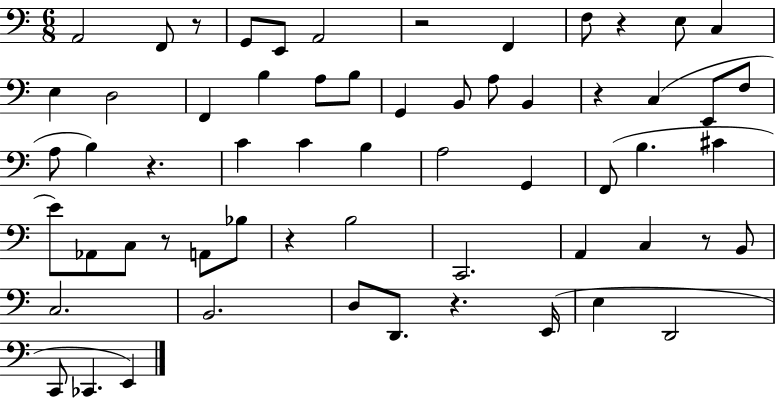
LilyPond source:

{
  \clef bass
  \numericTimeSignature
  \time 6/8
  \key c \major
  a,2 f,8 r8 | g,8 e,8 a,2 | r2 f,4 | f8 r4 e8 c4 | \break e4 d2 | f,4 b4 a8 b8 | g,4 b,8 a8 b,4 | r4 c4( e,8 f8 | \break a8 b4) r4. | c'4 c'4 b4 | a2 g,4 | f,8( b4. cis'4 | \break e'8) aes,8 c8 r8 a,8 bes8 | r4 b2 | c,2. | a,4 c4 r8 b,8 | \break c2. | b,2. | d8 d,8. r4. e,16( | e4 d,2 | \break c,8 ces,4. e,4) | \bar "|."
}